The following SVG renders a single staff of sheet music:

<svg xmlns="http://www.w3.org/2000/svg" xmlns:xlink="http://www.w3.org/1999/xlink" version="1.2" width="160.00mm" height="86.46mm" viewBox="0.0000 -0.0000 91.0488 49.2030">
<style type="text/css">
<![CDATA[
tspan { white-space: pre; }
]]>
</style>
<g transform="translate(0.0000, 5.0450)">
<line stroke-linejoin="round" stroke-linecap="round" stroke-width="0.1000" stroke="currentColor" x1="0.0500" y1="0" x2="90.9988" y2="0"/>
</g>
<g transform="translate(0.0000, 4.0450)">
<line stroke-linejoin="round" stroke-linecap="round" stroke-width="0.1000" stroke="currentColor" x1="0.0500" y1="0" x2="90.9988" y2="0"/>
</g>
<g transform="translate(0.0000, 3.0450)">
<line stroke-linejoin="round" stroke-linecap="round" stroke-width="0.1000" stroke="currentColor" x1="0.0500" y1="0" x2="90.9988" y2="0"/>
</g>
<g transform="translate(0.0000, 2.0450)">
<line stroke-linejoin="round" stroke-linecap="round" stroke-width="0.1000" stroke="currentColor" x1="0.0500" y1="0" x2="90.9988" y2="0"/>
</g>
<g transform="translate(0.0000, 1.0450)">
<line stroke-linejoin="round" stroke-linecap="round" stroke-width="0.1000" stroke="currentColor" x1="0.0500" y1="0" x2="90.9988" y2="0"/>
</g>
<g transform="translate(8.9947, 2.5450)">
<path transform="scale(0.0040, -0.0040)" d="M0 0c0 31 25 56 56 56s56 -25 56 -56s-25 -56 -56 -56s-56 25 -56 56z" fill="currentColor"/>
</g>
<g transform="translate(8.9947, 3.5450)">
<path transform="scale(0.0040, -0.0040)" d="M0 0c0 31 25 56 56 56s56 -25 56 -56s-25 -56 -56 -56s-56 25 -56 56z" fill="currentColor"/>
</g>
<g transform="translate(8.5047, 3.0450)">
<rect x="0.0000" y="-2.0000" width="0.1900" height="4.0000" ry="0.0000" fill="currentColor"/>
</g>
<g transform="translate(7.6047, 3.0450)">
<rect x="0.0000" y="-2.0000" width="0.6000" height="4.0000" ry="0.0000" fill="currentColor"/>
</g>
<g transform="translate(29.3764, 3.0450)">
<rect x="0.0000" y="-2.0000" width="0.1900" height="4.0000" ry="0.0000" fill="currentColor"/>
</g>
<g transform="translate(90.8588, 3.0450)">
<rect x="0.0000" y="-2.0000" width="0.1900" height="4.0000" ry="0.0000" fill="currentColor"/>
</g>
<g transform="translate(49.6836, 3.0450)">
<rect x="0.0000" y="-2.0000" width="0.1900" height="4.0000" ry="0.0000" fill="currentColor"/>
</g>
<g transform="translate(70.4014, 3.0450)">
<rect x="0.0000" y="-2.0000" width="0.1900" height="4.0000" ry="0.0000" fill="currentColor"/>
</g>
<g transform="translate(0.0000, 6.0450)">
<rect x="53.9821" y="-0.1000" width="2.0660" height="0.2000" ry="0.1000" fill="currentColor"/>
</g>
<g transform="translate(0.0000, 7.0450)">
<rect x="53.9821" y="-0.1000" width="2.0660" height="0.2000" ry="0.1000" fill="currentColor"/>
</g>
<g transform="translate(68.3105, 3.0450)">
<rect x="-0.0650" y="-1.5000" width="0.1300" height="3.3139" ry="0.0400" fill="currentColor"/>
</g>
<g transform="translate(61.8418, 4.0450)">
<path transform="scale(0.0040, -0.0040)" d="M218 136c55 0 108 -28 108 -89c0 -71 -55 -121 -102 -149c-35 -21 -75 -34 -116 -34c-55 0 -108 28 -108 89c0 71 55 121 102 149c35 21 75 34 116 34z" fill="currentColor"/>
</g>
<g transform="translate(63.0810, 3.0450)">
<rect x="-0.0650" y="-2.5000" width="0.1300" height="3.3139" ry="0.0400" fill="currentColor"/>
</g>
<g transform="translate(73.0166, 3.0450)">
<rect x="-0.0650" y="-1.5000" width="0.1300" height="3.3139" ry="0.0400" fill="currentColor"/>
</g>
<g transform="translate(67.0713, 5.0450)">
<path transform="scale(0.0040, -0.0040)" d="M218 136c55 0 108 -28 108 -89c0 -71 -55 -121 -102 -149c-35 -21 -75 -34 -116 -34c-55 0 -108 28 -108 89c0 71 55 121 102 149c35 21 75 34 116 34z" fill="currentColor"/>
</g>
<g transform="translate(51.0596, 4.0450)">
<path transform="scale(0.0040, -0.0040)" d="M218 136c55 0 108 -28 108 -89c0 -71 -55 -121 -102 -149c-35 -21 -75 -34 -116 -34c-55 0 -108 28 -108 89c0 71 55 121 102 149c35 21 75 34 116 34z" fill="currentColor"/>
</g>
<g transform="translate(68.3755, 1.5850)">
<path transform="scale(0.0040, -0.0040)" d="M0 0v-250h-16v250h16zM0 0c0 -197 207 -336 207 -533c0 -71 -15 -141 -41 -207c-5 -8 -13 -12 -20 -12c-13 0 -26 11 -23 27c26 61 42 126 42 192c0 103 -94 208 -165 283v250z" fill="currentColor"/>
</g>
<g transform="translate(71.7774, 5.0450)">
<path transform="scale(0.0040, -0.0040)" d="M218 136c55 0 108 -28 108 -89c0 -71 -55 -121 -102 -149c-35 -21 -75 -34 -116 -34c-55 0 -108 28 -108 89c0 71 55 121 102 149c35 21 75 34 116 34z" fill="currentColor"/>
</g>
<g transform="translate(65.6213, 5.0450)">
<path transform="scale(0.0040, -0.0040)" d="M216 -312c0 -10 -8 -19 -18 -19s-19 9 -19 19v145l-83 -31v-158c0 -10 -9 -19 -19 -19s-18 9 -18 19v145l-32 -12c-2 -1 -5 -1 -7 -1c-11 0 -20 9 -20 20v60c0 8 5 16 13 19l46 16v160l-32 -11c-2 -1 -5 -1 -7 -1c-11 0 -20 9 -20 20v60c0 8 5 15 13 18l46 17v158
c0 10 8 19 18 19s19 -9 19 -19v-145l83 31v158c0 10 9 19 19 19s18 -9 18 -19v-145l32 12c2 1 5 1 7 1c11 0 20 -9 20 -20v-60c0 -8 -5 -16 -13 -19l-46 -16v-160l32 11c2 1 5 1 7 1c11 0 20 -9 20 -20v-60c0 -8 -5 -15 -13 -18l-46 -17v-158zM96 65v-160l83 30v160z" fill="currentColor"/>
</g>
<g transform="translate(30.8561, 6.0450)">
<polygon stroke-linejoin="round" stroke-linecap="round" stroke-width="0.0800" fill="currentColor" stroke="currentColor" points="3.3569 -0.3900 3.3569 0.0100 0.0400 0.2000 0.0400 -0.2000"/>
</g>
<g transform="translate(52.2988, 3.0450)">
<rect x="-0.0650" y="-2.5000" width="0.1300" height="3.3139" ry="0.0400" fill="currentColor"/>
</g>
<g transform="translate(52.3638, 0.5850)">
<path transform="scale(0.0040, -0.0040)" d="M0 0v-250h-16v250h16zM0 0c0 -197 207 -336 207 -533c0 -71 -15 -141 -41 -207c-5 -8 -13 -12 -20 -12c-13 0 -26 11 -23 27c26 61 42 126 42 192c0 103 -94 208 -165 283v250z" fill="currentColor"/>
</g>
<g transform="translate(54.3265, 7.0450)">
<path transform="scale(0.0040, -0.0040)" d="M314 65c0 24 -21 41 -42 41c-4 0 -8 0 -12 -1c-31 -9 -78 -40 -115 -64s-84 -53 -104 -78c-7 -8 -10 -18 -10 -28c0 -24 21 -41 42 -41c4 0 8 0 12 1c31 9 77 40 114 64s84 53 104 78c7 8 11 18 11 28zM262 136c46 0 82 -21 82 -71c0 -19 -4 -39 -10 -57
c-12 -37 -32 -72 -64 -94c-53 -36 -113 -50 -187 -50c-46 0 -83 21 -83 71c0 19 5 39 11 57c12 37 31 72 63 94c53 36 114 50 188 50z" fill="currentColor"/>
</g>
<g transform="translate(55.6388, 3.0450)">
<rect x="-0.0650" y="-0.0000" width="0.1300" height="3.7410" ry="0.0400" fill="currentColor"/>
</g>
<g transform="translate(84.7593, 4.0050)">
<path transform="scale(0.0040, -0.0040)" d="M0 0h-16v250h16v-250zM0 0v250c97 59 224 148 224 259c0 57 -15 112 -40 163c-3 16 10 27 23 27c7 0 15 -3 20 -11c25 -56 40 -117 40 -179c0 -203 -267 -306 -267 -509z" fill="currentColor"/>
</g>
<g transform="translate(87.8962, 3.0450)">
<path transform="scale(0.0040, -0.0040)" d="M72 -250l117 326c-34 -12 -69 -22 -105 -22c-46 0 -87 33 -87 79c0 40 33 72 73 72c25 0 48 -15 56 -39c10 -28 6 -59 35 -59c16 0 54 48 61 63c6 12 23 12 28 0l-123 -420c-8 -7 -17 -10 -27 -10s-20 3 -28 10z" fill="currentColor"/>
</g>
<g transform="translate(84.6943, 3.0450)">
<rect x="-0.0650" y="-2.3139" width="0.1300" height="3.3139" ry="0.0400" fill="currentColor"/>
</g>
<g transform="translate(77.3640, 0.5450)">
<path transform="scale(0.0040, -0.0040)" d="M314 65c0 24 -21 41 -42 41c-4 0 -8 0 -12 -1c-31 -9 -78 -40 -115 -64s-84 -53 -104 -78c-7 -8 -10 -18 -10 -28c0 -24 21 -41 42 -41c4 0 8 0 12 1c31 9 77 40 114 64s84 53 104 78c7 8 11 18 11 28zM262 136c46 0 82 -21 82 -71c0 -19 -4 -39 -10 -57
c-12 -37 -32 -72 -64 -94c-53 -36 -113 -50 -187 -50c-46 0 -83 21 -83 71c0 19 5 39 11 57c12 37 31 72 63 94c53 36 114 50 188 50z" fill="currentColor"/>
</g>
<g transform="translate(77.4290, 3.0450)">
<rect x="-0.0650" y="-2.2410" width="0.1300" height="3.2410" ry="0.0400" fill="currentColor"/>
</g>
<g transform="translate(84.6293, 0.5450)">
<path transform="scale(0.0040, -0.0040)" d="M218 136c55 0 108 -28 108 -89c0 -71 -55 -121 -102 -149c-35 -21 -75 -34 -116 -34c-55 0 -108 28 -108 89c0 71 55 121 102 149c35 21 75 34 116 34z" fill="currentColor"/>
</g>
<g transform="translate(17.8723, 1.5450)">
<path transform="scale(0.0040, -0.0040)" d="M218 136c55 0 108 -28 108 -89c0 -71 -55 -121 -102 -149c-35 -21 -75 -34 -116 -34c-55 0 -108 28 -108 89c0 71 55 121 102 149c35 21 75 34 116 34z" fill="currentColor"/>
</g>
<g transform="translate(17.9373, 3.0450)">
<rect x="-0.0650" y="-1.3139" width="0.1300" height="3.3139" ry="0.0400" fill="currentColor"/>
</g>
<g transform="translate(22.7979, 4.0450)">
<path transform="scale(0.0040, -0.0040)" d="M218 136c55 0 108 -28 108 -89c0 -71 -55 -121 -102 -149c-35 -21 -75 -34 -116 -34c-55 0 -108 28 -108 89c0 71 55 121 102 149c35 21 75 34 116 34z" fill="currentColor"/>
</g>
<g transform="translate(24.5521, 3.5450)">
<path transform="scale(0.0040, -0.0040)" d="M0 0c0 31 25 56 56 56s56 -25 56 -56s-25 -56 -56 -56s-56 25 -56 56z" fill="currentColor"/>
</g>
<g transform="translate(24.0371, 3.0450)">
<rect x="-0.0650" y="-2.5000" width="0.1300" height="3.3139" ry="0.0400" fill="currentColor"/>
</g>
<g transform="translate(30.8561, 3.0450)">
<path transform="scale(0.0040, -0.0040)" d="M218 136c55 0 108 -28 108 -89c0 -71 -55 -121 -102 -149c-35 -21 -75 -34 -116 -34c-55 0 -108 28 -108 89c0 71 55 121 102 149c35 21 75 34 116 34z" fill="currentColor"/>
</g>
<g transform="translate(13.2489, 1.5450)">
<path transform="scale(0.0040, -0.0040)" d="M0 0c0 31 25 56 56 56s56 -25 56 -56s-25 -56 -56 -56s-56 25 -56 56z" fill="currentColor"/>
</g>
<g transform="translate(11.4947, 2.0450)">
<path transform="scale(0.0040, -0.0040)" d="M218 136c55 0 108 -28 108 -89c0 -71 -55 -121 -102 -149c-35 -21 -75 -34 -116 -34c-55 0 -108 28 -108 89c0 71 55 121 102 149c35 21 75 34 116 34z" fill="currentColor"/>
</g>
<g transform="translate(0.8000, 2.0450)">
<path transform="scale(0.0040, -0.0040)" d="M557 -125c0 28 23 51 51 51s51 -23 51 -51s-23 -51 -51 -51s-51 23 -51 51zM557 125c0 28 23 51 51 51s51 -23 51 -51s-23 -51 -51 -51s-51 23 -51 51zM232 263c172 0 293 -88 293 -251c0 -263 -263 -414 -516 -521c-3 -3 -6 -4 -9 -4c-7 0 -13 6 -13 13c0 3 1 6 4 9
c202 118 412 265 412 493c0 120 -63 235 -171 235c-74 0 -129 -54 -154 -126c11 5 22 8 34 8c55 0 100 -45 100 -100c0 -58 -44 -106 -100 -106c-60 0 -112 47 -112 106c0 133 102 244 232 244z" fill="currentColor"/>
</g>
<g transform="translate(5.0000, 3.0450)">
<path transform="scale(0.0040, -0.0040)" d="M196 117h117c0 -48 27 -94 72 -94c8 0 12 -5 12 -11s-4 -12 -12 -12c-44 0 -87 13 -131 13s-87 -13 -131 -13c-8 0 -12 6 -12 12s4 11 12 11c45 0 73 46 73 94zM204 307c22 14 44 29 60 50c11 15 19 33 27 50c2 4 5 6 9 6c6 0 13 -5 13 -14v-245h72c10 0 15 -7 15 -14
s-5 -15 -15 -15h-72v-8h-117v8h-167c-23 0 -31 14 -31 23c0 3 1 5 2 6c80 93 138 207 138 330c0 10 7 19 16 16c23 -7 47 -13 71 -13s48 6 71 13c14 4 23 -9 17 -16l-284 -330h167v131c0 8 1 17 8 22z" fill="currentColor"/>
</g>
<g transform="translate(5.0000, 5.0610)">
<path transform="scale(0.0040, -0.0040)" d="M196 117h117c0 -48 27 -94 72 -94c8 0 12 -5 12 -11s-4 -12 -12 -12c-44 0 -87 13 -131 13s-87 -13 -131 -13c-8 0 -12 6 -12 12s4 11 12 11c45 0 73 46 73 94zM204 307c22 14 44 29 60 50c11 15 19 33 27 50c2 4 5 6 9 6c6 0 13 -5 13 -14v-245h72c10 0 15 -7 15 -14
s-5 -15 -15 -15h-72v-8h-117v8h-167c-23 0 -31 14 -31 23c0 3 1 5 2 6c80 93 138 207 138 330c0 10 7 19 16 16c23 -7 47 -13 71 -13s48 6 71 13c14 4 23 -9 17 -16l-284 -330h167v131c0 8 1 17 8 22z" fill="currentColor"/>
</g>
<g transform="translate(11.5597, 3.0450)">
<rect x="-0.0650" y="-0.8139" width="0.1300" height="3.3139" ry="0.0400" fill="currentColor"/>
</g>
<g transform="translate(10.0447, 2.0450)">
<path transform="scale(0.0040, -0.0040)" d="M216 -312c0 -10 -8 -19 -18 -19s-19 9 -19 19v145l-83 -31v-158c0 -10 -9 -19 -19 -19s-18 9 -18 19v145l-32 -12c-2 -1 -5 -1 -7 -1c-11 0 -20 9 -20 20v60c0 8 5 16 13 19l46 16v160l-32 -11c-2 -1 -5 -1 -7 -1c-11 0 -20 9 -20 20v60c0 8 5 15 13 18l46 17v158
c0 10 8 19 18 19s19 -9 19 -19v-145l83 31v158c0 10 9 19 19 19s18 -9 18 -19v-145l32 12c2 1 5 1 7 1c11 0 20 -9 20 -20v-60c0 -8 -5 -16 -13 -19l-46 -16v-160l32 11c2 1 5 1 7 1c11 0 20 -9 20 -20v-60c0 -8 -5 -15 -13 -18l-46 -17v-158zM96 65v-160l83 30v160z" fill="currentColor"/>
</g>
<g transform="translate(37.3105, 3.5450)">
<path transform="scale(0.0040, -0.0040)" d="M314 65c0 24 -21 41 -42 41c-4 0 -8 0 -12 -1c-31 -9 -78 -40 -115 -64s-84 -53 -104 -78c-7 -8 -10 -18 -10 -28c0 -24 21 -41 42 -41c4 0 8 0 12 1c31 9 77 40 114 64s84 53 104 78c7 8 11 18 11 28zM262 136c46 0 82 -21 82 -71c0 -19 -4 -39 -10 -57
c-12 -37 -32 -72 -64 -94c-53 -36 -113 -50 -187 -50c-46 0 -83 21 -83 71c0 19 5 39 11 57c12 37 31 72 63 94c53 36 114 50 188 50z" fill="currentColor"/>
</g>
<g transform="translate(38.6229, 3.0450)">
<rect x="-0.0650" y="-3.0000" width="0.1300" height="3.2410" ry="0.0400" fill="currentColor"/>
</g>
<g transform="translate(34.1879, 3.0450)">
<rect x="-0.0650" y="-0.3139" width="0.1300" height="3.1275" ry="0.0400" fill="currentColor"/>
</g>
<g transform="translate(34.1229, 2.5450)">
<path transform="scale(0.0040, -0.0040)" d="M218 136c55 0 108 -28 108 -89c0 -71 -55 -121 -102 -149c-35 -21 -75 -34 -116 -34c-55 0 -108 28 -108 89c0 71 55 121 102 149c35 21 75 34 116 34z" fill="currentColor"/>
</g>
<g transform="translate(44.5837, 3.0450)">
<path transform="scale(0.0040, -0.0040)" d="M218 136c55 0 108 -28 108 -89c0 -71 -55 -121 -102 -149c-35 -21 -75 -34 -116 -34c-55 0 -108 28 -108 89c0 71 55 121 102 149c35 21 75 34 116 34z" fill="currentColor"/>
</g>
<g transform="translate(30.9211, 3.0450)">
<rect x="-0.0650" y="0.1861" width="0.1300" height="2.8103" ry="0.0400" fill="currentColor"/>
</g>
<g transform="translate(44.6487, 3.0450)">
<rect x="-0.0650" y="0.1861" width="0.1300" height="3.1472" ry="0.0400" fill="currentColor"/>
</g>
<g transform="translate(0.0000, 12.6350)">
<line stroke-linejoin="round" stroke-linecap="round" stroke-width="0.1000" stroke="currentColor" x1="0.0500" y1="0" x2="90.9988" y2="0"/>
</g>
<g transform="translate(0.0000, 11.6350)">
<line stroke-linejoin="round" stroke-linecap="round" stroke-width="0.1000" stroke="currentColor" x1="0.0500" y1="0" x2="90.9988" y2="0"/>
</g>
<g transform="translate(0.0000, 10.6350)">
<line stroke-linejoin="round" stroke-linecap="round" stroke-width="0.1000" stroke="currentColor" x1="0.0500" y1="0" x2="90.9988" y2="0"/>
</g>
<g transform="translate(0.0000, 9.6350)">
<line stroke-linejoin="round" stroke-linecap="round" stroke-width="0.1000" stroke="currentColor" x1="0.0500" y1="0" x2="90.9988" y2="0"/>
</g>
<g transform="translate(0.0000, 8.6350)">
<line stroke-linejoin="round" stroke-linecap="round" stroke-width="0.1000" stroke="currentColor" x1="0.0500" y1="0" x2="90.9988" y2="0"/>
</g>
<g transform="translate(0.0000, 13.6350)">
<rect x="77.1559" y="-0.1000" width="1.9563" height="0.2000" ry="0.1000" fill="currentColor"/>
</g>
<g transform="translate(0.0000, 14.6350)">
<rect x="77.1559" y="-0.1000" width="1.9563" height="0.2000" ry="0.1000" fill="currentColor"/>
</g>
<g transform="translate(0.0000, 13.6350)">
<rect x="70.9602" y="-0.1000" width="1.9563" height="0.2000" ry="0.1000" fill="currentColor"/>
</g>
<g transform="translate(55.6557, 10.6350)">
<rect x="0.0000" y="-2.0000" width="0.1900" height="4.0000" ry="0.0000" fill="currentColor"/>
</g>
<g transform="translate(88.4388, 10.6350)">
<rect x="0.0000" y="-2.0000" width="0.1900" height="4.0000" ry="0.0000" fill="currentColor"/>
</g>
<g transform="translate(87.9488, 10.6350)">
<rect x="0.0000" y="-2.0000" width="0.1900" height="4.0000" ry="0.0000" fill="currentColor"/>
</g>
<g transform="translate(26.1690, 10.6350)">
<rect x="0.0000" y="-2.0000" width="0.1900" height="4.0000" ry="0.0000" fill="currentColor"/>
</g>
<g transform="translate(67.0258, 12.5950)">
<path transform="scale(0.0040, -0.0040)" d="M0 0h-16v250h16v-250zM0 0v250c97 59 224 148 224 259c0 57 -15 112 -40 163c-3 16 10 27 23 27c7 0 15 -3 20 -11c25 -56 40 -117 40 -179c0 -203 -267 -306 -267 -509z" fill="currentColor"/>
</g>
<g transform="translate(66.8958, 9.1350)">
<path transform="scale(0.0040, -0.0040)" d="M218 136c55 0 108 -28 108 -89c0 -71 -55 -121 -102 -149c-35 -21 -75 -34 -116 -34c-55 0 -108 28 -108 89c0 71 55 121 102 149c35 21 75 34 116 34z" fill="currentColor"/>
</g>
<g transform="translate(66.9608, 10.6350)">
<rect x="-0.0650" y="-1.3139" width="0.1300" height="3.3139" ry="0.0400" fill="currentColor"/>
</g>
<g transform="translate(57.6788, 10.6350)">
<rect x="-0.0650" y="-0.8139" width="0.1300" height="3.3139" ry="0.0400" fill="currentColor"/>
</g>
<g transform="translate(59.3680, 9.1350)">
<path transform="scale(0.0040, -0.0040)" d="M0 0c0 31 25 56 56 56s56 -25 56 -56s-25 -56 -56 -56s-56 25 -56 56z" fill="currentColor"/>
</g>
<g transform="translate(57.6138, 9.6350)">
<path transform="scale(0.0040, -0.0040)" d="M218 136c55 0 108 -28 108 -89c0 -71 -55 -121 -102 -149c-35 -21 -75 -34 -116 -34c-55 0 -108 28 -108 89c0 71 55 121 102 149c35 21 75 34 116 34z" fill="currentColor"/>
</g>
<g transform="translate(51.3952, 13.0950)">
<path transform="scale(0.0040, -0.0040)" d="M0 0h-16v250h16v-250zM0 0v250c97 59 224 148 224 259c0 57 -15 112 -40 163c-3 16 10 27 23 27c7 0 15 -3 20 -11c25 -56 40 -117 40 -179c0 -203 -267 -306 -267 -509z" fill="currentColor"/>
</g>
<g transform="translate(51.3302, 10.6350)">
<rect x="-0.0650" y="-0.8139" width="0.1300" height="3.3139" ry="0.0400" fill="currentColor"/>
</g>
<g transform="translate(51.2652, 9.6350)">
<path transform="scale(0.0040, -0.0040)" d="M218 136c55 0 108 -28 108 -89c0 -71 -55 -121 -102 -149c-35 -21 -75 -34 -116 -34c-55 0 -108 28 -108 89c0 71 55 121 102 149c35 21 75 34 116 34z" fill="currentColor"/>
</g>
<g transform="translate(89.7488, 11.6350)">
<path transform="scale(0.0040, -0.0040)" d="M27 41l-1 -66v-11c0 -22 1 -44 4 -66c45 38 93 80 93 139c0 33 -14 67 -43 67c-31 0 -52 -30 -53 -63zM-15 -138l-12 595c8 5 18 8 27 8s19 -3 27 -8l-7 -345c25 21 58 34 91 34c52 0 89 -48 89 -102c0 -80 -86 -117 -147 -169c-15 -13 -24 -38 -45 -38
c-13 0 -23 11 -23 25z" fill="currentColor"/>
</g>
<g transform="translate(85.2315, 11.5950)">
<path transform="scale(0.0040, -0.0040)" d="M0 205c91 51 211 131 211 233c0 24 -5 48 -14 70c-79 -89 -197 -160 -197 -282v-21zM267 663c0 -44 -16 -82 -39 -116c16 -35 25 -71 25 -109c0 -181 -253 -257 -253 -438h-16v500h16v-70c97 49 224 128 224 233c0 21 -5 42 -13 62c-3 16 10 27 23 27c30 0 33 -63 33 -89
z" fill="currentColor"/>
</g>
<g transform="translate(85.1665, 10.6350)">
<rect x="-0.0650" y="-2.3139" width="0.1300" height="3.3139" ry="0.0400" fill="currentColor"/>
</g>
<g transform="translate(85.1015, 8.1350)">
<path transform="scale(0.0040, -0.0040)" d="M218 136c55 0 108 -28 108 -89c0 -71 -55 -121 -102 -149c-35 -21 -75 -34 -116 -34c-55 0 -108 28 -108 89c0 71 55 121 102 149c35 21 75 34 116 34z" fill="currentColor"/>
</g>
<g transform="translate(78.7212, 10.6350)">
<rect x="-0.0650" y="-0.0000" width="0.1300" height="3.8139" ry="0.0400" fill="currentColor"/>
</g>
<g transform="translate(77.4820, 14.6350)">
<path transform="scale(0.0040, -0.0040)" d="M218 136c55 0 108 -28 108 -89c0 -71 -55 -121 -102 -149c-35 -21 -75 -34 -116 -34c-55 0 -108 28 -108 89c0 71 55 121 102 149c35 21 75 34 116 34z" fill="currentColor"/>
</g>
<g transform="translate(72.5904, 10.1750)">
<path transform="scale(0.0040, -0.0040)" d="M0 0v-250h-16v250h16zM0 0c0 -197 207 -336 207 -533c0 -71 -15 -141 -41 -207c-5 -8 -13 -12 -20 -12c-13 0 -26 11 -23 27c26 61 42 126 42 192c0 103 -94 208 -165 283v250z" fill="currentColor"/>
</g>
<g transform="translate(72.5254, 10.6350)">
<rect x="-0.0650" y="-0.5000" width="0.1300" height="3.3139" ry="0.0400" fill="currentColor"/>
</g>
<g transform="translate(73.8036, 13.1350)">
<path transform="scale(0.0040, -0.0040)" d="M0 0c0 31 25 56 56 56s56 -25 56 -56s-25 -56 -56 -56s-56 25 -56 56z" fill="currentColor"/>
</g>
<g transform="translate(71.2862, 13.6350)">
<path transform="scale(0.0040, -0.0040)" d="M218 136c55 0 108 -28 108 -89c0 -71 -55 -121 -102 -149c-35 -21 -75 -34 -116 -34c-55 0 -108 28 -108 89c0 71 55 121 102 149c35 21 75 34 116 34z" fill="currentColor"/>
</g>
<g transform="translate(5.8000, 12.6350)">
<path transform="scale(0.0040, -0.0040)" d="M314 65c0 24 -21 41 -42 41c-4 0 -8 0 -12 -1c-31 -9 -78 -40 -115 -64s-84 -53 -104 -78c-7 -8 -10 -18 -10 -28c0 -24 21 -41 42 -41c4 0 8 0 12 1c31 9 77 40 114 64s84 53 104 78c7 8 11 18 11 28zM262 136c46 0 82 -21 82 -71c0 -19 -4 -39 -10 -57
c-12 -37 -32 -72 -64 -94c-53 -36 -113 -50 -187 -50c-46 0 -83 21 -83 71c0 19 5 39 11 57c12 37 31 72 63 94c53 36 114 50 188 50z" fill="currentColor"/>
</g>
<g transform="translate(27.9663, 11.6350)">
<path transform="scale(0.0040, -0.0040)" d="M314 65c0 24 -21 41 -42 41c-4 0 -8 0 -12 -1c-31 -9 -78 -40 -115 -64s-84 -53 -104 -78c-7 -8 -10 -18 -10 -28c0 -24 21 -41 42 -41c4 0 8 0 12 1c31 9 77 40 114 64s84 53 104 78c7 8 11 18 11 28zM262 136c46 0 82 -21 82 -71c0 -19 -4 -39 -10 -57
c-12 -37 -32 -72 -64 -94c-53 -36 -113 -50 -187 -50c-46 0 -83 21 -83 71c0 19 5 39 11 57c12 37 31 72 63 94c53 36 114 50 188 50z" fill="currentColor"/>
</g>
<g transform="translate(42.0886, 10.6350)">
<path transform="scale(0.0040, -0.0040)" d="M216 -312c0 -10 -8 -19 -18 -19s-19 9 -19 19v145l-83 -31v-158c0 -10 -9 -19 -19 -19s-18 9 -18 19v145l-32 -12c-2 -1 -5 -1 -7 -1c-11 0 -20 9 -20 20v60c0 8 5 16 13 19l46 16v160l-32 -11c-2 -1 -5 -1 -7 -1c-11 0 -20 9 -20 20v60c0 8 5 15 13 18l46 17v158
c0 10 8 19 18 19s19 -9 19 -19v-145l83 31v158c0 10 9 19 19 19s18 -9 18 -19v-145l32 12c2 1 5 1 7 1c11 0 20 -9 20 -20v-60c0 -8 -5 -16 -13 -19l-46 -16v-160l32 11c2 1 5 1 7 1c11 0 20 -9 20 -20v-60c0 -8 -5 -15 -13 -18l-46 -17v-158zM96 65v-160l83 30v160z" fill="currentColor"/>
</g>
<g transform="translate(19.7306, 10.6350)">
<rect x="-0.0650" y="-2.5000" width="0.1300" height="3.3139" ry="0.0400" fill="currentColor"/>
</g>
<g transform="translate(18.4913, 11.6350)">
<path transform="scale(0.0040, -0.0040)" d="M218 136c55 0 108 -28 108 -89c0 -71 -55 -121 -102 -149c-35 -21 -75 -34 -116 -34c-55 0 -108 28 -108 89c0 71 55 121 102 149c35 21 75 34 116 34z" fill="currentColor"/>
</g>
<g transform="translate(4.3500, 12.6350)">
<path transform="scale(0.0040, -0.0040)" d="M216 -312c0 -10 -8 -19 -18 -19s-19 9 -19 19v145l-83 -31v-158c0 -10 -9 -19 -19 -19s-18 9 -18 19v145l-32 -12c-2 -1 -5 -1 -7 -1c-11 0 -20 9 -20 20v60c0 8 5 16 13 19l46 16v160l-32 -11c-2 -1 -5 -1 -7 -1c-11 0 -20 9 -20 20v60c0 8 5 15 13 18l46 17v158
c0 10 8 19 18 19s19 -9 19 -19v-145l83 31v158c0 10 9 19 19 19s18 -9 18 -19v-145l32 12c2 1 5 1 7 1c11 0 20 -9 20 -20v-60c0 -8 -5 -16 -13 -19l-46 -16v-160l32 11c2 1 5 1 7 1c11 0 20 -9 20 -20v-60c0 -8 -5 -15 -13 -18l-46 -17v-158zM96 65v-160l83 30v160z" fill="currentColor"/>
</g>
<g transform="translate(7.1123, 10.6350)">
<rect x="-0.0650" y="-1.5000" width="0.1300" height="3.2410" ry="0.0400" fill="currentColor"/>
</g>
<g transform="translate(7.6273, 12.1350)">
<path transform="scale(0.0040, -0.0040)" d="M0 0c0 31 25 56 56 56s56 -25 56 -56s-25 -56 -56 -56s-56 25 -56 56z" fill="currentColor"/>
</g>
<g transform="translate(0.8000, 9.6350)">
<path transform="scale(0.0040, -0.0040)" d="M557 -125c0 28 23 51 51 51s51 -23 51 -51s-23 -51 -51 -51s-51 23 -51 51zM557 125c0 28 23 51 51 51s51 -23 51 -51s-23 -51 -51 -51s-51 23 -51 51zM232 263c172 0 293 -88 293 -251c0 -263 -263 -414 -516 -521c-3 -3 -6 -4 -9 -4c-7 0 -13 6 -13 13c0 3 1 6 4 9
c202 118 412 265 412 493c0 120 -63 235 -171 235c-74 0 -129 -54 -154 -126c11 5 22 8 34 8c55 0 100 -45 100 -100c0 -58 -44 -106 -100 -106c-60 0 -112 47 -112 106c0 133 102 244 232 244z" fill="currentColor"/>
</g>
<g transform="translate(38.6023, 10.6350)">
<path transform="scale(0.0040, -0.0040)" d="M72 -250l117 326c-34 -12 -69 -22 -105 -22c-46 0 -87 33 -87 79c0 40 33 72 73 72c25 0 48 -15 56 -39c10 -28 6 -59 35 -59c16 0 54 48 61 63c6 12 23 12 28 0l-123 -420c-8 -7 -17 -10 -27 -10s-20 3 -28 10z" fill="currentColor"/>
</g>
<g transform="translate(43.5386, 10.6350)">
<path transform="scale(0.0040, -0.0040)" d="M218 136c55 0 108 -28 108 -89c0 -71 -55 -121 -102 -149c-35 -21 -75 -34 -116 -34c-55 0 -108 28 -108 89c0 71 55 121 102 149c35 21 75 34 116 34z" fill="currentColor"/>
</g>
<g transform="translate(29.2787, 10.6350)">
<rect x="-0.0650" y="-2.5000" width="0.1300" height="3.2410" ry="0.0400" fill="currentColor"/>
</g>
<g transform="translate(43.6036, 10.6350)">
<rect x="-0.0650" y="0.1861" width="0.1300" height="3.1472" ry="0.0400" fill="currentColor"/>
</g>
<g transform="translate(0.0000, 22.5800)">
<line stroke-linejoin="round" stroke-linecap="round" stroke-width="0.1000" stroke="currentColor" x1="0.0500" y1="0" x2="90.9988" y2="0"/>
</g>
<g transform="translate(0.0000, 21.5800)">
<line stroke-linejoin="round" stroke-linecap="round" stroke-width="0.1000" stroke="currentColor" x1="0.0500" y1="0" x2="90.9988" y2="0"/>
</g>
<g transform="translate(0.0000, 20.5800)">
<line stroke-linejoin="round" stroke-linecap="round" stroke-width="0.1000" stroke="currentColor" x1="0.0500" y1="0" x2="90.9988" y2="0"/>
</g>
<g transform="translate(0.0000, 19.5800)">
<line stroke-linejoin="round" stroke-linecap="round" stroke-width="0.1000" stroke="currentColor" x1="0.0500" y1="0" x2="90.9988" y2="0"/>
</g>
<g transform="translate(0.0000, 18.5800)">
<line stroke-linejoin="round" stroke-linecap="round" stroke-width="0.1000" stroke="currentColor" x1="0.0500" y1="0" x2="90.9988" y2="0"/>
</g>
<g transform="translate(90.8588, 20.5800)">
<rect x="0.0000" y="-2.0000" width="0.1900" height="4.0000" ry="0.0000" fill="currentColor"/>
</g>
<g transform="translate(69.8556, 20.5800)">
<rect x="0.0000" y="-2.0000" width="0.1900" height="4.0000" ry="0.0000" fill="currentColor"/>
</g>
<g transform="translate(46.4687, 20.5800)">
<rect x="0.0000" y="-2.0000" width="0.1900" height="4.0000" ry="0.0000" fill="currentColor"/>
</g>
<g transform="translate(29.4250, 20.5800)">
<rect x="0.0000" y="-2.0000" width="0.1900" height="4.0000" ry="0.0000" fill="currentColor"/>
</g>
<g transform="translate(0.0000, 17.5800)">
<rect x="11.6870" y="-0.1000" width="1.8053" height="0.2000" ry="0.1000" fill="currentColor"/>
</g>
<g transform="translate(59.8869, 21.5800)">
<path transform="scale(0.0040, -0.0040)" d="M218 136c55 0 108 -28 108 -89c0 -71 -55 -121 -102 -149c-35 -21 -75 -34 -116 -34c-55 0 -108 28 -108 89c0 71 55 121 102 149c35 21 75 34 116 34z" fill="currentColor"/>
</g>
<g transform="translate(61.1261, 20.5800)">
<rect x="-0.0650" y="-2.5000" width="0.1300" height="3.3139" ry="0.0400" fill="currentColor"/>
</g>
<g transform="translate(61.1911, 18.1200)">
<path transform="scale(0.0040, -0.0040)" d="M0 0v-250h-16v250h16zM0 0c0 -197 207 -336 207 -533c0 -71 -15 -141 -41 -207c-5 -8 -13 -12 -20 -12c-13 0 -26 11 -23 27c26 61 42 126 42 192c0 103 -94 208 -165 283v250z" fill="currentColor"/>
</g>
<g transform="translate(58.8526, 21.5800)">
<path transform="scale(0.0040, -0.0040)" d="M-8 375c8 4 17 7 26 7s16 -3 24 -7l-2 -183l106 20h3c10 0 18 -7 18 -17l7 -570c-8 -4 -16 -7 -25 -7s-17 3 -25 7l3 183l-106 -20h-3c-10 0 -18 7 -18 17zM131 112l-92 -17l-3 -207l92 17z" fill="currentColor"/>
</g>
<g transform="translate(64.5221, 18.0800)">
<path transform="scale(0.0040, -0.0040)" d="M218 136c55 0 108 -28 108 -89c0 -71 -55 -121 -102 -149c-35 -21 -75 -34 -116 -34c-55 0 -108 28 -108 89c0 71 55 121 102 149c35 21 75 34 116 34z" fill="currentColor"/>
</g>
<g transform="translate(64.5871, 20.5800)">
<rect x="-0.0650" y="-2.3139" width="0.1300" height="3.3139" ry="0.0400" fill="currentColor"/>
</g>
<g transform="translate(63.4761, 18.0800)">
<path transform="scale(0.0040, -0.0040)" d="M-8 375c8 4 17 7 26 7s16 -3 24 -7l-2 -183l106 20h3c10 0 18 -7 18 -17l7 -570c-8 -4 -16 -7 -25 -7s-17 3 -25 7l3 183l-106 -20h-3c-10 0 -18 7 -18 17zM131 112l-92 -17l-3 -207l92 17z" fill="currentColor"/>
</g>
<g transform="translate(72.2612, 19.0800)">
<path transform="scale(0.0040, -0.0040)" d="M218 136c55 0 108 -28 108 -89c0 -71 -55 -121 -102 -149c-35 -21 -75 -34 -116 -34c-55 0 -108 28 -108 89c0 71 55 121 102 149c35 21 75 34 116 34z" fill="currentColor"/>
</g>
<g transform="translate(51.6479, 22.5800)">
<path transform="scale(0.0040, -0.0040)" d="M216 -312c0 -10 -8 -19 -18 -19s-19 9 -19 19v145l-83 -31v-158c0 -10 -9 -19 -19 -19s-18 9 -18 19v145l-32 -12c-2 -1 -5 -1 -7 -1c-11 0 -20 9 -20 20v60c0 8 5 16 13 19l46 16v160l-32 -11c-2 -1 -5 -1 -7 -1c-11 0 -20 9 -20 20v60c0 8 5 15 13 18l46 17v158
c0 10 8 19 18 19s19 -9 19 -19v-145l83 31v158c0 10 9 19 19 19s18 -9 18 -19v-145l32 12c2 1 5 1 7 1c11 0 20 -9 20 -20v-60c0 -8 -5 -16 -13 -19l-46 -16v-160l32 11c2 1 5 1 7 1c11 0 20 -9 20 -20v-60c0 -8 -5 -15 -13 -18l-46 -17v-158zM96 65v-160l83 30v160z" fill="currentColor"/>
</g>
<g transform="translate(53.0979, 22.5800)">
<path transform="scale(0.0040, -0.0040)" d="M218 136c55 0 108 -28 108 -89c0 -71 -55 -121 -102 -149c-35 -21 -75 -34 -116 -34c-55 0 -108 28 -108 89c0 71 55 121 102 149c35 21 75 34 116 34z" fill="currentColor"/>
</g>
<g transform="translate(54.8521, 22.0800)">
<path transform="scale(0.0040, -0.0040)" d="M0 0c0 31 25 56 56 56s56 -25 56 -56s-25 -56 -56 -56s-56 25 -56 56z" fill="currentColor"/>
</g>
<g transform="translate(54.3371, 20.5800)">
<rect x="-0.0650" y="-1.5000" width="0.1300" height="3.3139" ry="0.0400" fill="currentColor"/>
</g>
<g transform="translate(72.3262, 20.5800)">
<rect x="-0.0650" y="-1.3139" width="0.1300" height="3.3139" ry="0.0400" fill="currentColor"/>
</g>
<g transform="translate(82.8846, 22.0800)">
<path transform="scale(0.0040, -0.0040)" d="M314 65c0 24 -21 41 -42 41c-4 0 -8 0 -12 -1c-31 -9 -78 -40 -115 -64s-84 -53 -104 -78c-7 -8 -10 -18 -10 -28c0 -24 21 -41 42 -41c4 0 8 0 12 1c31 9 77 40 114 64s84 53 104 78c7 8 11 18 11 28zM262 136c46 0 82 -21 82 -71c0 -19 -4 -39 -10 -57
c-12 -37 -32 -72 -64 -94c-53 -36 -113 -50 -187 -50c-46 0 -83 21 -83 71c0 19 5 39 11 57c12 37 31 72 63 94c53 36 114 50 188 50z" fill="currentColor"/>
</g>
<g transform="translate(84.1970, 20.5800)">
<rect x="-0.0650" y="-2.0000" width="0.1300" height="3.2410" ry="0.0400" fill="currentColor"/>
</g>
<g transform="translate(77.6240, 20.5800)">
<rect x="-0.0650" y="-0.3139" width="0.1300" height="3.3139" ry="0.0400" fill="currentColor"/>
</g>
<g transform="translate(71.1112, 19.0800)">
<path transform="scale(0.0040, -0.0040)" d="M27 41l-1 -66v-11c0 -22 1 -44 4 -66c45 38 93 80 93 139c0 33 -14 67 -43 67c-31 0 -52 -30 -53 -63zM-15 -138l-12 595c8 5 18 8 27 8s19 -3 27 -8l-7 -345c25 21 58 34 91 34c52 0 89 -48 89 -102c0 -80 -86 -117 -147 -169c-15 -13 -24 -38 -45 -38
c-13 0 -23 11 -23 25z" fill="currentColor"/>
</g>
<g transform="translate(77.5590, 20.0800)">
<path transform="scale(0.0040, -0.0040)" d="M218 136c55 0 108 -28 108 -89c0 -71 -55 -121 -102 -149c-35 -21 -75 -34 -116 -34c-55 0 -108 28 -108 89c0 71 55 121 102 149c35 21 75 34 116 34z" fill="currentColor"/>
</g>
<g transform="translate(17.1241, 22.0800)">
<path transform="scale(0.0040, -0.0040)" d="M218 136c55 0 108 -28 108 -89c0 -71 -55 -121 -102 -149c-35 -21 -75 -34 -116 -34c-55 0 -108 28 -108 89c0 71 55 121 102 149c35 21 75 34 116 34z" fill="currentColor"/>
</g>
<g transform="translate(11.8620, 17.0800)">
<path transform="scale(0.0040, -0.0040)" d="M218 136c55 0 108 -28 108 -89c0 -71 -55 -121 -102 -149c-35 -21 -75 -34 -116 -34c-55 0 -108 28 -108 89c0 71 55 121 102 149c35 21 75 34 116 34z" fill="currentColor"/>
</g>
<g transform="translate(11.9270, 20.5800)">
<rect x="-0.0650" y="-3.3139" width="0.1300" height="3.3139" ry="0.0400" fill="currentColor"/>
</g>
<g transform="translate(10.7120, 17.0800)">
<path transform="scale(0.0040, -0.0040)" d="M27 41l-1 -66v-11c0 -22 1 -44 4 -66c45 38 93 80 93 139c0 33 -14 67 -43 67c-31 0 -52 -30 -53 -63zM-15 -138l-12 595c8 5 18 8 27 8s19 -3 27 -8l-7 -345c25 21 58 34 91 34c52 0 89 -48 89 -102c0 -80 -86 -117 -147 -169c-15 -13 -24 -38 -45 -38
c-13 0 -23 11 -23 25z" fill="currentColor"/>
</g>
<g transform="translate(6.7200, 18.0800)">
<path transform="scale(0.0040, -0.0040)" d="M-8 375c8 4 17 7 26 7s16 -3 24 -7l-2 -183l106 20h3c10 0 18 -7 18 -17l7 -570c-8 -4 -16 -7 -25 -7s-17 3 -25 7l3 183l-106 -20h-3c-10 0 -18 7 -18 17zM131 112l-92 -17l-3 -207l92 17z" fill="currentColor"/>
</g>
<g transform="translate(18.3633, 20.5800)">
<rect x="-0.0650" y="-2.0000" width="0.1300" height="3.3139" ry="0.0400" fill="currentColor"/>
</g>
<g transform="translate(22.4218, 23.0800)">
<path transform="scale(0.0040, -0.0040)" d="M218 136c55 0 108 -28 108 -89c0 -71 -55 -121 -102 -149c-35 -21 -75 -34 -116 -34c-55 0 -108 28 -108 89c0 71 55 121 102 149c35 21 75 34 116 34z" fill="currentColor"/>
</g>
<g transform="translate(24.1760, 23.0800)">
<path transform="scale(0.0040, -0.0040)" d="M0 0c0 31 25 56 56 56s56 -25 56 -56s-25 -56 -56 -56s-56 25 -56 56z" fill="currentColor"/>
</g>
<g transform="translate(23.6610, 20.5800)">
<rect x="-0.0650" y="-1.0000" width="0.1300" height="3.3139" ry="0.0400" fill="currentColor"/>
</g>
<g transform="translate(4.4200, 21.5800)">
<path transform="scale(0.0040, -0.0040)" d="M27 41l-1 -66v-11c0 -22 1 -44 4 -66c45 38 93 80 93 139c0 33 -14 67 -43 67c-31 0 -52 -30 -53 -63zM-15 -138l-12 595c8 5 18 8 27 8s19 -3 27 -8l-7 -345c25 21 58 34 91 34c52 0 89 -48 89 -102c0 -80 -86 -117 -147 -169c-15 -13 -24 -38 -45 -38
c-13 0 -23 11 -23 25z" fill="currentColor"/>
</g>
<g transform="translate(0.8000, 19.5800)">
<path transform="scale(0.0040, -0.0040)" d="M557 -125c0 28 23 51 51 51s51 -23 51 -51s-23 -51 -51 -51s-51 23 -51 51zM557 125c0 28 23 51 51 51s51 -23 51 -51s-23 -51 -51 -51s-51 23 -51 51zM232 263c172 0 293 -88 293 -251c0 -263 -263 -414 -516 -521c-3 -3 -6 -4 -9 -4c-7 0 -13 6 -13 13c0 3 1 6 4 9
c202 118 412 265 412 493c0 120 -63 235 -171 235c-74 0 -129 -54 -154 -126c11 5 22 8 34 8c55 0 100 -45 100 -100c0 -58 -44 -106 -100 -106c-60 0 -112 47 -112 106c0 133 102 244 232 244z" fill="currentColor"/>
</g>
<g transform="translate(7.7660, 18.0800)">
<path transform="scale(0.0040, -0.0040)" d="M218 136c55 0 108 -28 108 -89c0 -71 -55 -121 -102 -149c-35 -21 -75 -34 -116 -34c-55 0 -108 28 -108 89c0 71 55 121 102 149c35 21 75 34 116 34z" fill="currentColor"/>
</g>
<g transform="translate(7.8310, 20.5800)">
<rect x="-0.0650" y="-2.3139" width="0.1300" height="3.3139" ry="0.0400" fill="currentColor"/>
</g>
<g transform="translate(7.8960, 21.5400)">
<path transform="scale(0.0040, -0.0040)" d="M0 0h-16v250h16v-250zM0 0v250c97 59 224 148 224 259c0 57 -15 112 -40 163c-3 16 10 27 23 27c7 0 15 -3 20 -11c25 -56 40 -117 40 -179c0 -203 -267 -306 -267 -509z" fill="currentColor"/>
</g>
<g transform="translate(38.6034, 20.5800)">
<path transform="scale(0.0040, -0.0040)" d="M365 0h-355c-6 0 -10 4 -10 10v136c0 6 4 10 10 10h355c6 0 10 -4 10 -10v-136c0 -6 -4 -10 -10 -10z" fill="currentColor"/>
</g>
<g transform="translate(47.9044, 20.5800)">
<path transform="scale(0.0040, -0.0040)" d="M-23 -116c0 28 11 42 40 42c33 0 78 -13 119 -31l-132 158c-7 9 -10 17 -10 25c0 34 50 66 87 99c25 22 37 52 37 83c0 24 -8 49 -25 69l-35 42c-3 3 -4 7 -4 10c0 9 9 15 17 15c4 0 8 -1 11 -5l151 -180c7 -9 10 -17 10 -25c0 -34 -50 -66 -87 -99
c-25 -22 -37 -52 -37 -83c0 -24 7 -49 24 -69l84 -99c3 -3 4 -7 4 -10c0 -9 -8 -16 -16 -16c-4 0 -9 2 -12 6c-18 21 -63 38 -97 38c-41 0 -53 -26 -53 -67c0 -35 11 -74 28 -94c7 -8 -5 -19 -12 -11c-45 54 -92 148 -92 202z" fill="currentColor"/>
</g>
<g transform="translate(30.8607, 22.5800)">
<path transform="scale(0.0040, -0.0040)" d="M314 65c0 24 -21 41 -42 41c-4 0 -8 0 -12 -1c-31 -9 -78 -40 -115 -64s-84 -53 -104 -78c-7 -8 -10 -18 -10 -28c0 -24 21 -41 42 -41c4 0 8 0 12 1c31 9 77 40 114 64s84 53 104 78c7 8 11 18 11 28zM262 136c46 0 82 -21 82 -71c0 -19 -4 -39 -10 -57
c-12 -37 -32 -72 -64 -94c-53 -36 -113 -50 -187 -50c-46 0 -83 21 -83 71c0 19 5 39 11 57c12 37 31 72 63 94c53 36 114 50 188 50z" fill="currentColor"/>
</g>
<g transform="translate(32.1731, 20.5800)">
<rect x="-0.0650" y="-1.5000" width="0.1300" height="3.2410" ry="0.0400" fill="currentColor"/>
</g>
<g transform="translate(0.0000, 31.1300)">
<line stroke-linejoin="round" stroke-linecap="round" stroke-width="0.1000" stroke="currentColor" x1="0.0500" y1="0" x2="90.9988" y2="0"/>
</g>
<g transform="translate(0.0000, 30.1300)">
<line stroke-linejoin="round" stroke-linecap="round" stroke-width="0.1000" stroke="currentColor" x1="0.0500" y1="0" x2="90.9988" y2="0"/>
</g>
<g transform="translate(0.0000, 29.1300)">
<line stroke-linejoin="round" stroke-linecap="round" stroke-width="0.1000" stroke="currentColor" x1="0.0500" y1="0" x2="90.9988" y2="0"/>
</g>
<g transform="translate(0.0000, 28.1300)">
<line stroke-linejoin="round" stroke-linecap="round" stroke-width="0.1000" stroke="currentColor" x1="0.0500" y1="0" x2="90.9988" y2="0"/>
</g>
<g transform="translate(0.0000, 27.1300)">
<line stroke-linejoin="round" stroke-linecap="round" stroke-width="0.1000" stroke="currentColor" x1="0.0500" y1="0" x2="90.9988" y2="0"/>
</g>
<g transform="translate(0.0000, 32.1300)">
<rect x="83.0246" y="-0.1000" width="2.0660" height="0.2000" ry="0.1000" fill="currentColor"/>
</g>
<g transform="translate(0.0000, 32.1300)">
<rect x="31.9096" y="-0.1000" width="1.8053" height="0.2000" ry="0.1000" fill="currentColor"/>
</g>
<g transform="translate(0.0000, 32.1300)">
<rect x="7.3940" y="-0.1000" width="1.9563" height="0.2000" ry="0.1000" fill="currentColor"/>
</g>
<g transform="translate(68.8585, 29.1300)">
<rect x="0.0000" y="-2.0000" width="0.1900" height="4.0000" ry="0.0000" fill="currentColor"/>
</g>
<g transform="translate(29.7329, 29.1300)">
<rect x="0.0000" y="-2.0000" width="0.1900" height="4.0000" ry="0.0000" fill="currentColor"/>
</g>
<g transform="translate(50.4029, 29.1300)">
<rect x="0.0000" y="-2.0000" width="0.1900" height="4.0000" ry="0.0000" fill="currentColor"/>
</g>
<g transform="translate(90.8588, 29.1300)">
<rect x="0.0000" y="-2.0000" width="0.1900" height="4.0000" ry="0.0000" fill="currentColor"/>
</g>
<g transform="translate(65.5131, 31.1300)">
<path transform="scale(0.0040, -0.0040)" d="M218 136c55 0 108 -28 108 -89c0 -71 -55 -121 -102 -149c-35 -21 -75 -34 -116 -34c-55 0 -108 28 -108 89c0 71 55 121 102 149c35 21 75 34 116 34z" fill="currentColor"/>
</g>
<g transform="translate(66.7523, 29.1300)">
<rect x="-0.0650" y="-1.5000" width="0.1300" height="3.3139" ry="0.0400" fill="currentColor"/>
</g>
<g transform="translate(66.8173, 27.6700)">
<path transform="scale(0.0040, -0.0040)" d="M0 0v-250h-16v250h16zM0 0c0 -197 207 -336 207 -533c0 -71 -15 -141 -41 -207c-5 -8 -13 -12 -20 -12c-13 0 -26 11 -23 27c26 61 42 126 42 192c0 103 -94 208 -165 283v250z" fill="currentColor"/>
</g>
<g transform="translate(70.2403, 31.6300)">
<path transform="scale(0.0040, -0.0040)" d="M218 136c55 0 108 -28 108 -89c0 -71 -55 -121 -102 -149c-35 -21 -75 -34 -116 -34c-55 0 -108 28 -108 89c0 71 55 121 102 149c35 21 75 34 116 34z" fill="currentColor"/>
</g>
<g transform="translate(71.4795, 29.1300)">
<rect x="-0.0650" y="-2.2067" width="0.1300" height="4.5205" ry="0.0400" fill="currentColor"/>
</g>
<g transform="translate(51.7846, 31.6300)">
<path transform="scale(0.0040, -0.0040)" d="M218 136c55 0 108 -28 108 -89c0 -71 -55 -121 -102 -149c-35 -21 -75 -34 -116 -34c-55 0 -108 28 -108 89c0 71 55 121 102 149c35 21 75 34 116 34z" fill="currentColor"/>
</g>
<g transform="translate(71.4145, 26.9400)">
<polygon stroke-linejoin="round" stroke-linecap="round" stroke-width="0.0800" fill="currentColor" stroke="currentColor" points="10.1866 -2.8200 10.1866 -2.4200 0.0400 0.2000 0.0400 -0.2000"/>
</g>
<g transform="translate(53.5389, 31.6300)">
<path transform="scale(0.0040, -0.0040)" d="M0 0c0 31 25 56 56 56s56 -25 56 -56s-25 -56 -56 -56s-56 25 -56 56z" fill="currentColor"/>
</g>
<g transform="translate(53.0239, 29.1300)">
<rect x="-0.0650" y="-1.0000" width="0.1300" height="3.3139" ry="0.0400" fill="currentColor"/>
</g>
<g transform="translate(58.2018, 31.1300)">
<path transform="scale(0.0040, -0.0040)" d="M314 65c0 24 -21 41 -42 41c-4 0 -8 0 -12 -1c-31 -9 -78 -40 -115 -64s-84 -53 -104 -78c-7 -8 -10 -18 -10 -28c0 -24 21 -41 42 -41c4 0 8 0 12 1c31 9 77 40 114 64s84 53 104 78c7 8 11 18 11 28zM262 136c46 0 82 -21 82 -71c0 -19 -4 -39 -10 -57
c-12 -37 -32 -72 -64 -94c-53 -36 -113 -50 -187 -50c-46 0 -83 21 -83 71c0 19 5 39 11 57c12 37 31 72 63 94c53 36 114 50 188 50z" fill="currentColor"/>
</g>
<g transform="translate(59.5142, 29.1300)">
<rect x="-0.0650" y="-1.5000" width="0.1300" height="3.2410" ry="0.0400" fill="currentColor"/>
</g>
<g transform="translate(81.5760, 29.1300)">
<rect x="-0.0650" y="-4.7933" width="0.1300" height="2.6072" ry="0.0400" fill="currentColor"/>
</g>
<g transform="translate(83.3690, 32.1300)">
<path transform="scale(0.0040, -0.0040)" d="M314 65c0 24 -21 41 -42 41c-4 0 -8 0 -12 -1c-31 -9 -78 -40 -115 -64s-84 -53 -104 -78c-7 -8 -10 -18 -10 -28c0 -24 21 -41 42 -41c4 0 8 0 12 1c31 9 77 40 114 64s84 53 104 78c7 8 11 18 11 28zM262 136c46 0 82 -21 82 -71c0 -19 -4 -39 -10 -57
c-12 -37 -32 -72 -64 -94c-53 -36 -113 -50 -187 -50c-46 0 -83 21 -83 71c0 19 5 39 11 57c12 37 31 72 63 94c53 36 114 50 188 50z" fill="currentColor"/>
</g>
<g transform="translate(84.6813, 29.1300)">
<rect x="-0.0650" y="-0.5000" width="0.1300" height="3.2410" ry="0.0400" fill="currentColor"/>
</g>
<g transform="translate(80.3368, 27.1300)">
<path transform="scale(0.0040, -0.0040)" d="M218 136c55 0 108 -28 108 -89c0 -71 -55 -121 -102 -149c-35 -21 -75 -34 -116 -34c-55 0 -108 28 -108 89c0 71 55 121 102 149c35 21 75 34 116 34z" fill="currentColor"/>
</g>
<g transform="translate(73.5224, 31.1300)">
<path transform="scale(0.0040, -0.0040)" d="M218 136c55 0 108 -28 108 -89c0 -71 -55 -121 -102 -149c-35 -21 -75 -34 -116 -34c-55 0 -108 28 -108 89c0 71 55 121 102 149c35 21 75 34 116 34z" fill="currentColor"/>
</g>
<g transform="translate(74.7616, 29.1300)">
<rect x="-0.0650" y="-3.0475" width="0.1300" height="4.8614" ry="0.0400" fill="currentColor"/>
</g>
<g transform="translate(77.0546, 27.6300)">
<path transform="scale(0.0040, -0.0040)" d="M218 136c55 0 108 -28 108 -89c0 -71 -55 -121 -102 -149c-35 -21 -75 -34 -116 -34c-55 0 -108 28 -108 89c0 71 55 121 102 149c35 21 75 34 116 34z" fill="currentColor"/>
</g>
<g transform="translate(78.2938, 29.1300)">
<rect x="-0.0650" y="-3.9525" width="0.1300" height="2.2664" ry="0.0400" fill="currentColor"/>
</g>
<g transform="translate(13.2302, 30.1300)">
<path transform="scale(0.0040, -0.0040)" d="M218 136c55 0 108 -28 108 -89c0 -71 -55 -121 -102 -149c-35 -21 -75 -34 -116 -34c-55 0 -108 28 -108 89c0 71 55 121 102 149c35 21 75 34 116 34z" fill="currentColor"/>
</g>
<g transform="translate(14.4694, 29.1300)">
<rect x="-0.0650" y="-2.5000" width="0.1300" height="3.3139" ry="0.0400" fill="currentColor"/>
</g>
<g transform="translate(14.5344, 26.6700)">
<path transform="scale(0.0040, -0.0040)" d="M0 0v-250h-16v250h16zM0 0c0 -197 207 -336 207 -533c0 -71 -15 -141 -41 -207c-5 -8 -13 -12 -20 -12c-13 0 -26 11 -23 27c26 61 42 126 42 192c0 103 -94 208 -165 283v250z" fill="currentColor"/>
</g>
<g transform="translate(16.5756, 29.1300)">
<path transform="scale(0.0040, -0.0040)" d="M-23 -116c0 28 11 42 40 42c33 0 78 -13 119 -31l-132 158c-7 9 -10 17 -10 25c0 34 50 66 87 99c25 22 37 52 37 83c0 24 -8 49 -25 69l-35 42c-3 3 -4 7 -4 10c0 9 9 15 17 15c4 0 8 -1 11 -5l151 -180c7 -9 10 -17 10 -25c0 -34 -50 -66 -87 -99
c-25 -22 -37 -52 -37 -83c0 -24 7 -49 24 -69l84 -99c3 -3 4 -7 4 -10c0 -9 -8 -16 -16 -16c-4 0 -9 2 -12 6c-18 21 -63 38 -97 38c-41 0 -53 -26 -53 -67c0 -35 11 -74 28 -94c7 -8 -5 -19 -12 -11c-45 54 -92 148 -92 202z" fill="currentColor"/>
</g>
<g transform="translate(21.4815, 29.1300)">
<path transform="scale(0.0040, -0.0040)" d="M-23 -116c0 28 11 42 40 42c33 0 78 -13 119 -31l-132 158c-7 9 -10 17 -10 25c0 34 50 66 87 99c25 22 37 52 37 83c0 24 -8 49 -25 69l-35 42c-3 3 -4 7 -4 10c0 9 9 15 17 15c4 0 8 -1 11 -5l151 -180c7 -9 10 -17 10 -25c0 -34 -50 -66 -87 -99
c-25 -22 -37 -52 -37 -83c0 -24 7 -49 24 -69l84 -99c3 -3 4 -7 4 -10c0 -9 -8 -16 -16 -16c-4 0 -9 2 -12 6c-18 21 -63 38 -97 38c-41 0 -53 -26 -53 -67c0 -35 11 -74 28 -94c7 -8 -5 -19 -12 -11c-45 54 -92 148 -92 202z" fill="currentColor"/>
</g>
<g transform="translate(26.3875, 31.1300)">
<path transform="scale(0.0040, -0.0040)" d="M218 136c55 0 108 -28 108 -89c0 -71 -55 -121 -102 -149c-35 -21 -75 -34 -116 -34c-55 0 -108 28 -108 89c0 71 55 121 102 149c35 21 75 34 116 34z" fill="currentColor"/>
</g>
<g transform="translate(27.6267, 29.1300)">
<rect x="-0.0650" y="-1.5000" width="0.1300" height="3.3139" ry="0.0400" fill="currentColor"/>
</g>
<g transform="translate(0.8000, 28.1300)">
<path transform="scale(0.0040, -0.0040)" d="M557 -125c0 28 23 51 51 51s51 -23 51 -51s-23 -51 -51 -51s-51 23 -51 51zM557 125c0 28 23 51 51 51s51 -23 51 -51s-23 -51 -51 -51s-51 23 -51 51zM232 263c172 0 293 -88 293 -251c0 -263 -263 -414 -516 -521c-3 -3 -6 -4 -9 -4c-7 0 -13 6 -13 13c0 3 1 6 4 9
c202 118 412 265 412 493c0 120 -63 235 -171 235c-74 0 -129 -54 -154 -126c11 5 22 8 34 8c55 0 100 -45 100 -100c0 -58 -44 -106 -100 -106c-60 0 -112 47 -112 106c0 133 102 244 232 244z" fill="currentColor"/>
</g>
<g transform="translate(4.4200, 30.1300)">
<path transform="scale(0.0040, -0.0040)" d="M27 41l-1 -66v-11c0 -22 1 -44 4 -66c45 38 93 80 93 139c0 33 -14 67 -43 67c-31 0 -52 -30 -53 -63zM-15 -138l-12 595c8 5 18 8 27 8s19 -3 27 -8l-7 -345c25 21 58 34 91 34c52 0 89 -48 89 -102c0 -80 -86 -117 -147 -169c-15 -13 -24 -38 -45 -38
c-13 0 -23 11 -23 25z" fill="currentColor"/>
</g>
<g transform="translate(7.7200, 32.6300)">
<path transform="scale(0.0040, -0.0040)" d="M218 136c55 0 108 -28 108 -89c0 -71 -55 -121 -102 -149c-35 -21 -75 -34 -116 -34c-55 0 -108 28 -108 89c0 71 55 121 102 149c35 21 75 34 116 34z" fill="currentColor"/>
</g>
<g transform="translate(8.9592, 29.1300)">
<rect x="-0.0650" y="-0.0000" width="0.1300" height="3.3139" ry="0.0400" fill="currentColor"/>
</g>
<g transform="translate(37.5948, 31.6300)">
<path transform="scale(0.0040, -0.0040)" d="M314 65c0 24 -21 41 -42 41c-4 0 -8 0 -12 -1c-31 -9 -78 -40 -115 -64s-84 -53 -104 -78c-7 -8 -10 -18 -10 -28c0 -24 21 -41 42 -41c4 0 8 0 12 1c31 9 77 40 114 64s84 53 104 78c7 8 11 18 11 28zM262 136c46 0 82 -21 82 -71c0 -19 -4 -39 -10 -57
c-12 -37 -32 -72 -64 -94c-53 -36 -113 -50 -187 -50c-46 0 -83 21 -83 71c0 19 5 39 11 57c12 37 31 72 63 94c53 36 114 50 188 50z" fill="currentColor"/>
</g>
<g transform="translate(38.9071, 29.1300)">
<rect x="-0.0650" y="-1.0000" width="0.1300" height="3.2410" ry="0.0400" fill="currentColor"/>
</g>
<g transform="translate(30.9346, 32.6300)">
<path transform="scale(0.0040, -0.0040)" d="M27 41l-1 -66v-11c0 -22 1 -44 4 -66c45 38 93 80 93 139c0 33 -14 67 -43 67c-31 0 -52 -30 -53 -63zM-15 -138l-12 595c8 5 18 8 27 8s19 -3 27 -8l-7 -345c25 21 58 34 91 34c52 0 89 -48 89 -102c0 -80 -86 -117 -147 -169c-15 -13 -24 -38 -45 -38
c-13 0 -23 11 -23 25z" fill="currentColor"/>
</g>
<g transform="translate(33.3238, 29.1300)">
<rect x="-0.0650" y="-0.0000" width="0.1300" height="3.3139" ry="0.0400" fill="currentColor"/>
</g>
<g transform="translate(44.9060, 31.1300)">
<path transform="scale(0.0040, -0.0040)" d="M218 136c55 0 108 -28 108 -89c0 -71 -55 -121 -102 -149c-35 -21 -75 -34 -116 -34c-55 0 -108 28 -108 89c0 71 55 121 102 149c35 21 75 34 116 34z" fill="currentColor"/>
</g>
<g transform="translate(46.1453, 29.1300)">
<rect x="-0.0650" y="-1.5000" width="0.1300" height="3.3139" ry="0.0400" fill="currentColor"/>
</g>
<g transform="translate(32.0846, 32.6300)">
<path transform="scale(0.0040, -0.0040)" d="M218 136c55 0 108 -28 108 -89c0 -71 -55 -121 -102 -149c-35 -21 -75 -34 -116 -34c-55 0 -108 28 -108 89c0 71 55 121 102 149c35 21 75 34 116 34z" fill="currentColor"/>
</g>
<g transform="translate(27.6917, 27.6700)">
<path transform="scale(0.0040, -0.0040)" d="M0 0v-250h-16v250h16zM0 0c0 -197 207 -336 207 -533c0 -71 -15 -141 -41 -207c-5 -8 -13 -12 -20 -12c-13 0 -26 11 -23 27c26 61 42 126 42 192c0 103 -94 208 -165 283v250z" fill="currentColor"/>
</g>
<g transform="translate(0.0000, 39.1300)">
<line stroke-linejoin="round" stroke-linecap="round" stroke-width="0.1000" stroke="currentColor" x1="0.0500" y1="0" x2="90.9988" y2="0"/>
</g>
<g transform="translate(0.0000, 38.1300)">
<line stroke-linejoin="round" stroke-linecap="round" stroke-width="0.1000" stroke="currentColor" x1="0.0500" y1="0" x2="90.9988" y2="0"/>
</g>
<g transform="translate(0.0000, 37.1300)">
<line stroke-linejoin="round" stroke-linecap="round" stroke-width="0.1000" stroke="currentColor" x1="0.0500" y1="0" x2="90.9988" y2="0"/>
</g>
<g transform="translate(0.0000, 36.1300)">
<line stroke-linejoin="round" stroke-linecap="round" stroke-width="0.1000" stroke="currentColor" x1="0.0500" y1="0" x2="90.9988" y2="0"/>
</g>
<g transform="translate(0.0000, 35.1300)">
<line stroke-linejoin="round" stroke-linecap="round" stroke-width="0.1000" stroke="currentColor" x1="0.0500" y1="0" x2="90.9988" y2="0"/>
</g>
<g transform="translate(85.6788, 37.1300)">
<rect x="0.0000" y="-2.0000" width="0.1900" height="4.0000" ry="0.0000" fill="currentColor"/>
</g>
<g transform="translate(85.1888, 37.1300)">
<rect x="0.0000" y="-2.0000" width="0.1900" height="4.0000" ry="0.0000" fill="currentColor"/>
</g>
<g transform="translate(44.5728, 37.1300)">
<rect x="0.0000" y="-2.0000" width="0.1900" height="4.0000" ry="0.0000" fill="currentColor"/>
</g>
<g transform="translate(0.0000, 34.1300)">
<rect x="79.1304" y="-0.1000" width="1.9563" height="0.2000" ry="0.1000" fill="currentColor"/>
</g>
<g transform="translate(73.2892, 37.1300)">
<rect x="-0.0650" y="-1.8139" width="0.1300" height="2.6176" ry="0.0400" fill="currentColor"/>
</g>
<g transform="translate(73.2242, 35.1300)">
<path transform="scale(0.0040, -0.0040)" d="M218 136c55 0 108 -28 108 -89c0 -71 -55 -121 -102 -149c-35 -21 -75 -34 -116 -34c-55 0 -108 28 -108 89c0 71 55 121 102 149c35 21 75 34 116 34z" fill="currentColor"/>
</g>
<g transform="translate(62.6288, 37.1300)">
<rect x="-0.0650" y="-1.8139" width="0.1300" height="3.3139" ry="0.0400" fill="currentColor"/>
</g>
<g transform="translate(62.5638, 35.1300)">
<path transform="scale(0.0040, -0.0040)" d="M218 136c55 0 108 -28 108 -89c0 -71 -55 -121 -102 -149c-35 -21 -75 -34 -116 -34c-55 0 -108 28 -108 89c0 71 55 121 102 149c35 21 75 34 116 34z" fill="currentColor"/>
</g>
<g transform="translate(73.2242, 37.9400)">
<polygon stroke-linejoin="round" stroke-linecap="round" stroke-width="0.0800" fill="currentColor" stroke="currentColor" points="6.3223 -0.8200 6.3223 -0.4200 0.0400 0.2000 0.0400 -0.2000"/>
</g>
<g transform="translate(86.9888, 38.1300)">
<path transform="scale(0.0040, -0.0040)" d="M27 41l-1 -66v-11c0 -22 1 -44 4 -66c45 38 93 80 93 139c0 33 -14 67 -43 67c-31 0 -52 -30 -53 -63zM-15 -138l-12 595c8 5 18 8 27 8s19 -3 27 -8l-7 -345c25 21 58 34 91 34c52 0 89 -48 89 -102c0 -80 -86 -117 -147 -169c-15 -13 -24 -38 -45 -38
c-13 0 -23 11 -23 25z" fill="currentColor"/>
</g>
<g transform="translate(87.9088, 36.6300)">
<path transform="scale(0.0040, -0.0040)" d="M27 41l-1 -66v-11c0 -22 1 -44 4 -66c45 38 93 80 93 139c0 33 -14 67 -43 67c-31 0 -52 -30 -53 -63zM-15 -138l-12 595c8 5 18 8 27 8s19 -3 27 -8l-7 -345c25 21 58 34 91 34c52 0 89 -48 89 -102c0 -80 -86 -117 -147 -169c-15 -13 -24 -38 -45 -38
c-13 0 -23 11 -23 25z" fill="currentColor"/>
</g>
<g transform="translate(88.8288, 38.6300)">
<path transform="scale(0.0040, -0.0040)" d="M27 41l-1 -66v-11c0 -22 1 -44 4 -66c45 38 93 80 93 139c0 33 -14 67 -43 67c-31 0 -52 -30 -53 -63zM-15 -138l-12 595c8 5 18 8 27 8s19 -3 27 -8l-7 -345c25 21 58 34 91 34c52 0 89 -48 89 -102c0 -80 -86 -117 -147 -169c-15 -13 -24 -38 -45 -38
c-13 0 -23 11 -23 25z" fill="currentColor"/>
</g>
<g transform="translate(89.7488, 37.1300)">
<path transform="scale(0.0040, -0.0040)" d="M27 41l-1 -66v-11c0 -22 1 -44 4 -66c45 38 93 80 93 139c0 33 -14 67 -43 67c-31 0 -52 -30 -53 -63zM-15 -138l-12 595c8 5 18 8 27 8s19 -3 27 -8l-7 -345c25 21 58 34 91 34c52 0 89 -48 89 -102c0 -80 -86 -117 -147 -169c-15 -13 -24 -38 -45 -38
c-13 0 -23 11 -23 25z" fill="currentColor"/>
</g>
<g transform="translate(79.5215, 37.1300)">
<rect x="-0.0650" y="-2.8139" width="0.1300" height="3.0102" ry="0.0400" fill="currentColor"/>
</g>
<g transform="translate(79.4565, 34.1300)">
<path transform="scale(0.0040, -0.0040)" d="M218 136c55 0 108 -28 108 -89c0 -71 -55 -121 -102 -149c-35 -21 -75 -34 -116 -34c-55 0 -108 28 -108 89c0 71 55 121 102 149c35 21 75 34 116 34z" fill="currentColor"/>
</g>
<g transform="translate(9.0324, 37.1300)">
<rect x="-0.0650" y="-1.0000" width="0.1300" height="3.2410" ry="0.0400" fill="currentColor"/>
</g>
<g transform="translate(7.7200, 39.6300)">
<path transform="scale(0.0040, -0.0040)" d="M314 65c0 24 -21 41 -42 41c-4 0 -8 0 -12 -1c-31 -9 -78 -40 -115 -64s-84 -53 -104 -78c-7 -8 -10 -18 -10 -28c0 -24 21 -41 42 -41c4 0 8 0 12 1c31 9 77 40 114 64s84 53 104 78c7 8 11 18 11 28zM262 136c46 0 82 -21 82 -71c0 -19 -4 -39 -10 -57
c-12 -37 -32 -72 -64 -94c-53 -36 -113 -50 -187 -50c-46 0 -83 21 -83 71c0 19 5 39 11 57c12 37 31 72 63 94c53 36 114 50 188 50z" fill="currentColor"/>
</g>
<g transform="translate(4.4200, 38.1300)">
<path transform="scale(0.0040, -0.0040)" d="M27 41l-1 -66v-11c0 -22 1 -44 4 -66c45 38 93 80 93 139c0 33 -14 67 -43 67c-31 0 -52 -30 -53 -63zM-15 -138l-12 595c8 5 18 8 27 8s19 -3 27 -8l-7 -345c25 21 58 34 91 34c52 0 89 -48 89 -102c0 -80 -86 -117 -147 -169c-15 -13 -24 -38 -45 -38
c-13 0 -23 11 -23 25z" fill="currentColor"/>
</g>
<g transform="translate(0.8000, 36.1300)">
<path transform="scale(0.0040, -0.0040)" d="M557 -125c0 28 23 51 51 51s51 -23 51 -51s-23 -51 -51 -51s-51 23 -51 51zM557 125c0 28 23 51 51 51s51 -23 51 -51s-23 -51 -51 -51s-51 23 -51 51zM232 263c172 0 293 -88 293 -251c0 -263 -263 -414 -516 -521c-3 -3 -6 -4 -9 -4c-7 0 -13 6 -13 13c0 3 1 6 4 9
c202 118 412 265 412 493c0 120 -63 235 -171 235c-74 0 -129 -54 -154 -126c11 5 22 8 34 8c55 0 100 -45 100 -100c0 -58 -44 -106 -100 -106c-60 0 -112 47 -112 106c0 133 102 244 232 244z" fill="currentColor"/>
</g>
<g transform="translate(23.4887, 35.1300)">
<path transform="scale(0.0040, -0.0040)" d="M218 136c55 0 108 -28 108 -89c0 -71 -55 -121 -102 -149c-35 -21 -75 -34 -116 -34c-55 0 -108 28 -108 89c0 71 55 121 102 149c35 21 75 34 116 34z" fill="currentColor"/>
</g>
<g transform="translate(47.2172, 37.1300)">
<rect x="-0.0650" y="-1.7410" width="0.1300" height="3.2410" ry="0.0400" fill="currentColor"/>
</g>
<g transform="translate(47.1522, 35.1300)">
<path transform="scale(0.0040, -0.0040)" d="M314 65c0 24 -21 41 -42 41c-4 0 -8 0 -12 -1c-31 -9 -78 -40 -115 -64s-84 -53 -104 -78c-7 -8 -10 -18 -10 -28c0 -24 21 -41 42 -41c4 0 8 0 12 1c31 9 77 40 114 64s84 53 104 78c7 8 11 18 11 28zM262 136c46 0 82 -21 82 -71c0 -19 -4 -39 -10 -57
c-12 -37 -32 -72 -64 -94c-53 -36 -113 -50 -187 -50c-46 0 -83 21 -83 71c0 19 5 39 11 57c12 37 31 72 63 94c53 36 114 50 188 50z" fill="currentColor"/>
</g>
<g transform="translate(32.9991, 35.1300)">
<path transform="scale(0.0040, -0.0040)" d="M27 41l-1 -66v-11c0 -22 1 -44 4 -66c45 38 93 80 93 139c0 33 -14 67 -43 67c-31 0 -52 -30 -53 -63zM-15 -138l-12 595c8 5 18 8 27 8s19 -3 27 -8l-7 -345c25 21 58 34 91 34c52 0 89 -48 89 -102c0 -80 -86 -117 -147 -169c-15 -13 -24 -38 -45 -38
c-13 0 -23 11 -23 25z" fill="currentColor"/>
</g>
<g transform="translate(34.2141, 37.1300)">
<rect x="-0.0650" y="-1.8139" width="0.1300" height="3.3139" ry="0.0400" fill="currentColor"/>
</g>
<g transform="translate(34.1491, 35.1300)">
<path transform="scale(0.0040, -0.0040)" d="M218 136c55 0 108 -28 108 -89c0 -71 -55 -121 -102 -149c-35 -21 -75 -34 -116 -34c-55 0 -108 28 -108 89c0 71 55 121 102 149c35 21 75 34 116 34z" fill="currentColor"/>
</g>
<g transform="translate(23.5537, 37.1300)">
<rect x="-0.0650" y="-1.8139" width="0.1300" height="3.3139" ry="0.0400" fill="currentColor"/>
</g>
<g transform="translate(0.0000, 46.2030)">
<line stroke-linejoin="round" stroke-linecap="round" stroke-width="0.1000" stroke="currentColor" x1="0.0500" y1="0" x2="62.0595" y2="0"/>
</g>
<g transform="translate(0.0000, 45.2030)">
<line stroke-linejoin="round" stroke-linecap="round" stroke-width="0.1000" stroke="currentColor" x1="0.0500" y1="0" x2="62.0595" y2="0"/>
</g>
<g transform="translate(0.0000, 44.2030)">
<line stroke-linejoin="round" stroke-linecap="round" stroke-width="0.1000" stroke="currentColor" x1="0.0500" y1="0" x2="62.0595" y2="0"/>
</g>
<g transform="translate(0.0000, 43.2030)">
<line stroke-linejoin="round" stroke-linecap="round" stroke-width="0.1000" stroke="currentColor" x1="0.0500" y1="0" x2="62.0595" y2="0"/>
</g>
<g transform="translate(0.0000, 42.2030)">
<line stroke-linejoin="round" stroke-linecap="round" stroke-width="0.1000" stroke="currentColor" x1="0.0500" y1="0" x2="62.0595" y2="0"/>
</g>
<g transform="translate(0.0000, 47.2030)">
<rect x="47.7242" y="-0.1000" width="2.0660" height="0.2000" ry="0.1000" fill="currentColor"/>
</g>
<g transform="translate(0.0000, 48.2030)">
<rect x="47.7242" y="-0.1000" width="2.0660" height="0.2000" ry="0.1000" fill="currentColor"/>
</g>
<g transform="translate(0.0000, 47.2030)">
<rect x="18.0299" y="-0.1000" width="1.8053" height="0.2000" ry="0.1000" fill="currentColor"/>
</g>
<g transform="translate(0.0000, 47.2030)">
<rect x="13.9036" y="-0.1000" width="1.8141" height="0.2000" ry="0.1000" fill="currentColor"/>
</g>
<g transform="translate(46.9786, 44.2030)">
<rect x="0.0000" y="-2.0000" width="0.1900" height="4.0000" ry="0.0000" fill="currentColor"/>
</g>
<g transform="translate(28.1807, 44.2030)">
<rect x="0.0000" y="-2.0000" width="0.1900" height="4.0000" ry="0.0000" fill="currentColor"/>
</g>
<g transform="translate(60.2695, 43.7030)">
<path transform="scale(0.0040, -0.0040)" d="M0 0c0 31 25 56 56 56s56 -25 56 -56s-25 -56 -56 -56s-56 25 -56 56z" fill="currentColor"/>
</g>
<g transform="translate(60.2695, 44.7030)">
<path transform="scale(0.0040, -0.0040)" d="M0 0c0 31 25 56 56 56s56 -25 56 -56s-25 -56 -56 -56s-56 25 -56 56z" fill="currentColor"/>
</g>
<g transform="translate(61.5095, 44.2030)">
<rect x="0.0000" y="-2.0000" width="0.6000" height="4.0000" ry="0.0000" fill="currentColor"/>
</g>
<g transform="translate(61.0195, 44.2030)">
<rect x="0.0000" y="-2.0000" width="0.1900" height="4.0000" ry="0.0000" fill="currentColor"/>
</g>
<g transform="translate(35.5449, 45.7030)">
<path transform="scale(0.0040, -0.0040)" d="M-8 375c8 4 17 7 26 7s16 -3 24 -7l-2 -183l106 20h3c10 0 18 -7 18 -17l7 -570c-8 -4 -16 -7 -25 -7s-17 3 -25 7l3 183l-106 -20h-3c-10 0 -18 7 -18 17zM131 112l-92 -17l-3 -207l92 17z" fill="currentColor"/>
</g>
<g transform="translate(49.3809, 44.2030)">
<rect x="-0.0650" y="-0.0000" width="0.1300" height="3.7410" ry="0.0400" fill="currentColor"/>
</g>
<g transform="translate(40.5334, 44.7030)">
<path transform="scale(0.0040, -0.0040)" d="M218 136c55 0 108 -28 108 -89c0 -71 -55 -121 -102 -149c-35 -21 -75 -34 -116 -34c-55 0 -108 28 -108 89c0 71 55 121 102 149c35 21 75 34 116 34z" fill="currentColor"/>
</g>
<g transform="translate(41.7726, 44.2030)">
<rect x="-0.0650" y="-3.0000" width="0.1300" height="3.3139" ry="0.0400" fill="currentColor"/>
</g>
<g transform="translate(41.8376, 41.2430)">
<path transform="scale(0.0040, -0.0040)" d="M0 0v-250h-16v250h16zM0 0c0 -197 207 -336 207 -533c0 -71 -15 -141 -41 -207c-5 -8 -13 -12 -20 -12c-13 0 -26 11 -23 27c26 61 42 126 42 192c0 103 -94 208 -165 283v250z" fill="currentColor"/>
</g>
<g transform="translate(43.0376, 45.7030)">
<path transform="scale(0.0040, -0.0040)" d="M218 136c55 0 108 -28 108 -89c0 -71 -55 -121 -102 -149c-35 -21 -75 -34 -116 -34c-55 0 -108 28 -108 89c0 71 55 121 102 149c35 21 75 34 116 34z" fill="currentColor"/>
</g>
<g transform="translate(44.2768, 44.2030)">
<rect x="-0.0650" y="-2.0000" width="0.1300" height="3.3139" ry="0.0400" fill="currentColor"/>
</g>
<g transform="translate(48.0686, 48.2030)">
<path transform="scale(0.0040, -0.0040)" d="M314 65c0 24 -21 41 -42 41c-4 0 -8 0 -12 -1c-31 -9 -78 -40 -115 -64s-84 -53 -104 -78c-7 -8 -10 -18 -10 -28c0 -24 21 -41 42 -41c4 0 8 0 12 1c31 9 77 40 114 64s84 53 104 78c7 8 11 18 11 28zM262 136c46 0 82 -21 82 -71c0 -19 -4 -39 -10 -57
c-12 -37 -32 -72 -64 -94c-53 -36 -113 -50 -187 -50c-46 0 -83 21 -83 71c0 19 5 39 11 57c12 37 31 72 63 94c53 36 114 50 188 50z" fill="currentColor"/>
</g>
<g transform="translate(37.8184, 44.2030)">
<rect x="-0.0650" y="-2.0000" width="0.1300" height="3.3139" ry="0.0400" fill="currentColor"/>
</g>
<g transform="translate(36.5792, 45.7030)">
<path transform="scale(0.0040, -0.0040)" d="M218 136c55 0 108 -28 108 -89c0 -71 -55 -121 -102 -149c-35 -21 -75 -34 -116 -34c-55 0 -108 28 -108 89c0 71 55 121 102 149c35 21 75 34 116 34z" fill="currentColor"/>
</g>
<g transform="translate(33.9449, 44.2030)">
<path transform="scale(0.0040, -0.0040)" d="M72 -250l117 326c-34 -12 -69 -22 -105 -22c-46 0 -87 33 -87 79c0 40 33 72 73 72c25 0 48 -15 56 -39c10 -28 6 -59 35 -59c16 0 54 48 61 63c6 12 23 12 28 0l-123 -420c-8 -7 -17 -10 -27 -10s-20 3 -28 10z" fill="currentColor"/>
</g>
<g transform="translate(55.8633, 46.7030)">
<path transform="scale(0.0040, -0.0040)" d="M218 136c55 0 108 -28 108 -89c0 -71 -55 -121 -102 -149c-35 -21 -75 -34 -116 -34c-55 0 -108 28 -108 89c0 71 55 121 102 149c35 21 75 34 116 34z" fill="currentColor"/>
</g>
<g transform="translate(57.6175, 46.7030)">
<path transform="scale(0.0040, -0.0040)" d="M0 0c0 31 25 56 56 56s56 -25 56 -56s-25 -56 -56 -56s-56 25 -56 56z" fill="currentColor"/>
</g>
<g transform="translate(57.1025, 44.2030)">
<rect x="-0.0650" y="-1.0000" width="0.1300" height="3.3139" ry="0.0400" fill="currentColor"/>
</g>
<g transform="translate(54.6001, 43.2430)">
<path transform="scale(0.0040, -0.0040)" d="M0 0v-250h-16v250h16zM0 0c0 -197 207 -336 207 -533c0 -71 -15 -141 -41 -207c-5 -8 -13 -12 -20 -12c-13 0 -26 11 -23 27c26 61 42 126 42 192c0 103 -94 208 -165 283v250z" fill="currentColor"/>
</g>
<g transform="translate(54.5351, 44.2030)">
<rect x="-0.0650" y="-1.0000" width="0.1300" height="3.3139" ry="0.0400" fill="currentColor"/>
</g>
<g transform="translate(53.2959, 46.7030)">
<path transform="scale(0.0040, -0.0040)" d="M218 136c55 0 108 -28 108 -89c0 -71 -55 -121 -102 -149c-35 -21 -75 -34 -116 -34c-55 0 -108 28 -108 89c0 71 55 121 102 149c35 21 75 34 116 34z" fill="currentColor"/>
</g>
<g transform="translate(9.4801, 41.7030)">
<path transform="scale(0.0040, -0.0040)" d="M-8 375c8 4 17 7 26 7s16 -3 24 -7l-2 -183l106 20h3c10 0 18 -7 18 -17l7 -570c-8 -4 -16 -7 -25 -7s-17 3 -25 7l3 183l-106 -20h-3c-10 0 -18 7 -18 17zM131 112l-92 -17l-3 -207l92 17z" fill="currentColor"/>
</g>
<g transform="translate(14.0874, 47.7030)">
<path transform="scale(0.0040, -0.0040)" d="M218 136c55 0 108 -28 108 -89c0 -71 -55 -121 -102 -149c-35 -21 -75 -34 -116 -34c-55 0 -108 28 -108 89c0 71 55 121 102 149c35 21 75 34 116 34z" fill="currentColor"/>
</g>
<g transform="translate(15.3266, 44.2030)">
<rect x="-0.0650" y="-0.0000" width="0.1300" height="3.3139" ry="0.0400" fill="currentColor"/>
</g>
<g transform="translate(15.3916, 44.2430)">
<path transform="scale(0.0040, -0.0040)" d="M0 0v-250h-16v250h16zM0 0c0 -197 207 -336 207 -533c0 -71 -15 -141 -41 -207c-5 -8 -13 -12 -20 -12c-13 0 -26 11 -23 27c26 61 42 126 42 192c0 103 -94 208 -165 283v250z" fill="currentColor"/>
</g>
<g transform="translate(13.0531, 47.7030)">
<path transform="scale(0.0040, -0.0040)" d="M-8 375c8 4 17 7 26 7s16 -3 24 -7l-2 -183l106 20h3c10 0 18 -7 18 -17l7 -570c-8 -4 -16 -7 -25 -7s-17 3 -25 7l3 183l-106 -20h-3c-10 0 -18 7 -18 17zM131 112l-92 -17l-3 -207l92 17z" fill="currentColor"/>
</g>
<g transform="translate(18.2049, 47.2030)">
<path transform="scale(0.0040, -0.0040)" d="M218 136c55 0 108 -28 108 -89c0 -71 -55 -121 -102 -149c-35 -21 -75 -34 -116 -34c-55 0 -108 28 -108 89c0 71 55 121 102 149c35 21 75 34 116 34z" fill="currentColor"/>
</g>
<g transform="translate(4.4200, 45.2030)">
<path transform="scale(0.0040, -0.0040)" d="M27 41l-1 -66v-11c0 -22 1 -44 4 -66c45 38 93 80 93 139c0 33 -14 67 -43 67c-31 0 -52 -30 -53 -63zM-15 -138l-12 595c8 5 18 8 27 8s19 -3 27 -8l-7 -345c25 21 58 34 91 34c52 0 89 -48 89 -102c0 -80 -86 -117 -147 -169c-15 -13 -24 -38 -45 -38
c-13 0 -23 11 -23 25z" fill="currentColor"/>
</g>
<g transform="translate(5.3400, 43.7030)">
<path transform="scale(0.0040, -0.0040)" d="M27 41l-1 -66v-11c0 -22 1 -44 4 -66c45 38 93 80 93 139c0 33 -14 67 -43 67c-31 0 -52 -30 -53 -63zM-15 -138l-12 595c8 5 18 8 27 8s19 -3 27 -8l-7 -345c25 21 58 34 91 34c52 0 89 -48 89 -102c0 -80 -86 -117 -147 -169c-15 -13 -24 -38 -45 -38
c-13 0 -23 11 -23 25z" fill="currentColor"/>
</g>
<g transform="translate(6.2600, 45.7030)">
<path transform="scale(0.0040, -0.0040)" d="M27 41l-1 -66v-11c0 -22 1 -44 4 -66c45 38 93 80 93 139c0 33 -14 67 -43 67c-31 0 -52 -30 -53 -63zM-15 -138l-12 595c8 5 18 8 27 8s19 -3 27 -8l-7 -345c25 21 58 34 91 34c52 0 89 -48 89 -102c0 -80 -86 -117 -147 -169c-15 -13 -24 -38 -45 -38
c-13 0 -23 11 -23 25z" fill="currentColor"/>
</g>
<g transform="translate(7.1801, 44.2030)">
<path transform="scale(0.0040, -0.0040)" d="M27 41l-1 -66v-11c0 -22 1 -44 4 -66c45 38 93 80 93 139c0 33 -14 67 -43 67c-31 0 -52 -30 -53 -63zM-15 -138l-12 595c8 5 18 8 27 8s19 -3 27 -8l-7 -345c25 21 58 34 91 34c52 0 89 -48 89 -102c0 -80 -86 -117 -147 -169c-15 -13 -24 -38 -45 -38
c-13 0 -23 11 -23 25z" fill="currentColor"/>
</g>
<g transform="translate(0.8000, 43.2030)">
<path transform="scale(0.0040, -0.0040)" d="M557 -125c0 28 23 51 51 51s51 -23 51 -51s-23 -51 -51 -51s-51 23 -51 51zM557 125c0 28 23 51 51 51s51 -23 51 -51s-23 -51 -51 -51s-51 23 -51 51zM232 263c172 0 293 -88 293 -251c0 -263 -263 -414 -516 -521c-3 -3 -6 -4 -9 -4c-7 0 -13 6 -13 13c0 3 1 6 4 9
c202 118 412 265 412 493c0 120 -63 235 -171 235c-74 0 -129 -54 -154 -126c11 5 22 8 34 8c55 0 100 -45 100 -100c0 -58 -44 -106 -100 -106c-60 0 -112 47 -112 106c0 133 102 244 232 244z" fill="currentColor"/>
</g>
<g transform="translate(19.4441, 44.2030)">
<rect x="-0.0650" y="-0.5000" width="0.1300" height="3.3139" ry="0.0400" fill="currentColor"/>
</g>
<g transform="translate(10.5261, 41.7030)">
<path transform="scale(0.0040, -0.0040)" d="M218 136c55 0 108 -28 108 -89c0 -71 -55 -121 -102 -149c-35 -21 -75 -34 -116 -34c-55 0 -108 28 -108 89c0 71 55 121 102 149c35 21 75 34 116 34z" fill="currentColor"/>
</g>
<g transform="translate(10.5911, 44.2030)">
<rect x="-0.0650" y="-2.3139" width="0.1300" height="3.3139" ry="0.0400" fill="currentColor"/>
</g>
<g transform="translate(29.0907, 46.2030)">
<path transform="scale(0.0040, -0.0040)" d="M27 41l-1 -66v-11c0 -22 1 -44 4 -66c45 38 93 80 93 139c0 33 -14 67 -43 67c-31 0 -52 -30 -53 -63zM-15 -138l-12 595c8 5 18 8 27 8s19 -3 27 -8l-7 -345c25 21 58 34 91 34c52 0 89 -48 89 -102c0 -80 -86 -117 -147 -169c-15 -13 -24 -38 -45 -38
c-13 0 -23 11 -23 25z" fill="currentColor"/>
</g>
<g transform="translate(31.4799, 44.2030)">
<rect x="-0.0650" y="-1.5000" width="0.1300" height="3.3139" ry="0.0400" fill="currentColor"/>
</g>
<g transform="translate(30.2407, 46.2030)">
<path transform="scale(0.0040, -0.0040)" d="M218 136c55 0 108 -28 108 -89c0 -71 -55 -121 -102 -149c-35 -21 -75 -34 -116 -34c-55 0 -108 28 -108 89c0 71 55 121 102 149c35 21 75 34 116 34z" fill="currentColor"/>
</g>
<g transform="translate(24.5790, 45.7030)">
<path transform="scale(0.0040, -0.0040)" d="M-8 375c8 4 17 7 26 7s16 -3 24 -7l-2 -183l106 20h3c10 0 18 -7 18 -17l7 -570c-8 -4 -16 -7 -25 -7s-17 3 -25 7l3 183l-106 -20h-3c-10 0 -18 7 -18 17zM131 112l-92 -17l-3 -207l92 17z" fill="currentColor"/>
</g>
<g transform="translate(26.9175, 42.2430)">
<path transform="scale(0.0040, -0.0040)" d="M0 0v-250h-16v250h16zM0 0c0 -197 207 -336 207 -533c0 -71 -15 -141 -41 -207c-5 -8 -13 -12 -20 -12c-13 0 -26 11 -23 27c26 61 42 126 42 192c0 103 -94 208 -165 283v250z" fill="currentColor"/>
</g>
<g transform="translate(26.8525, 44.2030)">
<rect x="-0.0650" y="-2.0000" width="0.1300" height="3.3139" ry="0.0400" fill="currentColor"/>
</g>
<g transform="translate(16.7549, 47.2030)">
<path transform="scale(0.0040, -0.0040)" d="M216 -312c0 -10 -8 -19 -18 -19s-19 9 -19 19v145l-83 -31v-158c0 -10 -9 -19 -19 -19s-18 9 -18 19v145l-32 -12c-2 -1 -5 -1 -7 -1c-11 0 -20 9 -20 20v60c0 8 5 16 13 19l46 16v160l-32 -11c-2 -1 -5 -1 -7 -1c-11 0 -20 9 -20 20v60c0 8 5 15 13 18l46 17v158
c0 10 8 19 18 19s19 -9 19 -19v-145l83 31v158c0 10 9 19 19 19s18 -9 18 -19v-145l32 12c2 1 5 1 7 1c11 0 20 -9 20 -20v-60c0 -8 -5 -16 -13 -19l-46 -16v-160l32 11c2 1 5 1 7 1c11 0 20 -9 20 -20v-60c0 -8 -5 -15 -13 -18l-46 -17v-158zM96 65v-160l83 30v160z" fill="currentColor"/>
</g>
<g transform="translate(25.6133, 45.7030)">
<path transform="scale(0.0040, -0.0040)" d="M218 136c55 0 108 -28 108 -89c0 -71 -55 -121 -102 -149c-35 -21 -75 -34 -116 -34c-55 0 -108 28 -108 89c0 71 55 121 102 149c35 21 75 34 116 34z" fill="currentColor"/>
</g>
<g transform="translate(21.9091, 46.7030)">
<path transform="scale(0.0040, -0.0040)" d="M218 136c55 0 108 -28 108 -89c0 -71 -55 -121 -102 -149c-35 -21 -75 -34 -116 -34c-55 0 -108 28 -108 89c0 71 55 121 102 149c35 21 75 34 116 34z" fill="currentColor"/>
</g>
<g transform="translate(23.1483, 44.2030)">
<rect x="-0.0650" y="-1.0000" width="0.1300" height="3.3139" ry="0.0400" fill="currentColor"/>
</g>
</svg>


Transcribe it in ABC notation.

X:1
T:
M:4/4
L:1/8
K:C clef=bass
|: ^F,3 G,2 B,,3 | D, E, C,4 D,2 | B,, C,,4 B,,2 ^G,, | G,,2 B,4 B, z |
^G,,6 B,,2 | B,,4 z ^D,2 F, | F,3 G, E,,3/2 C,,2 B,/2 ||
K:Dm clef=bass
=B, _D2 A,,2 F,,3 | G,,4 z4 | z2 ^G,,3 =B,, =B,2 | _G,2 E,2 A,,4 |
D,,2 B,, z2 z2 G,, | _D,,2 F,,4 G,,2 | F,,3 G,,4 G,, | F,, G,, G, A, E,,4 |
F,,4 A,2 _A,2 | A,4 A,2 A, C ||
K:Fm clef=bass
=B,2 =D,, ^E,,2 F,,2 =A,, | _G,,2 z =A,,2 C, =A,,2 | C,,4 F,, F,,3 :|